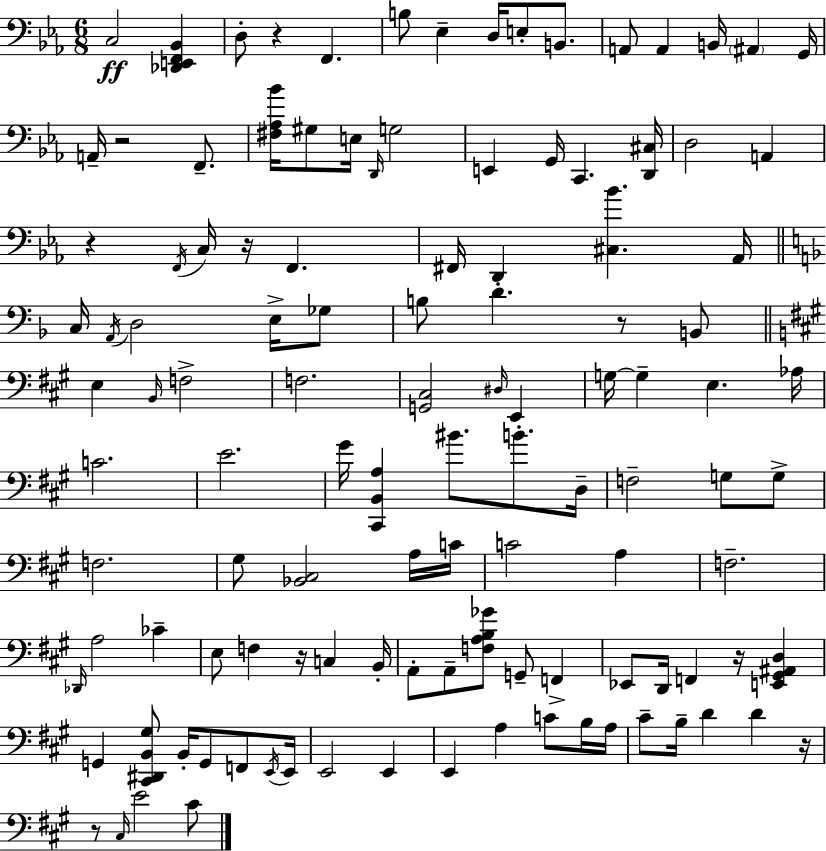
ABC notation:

X:1
T:
M:6/8
L:1/8
K:Eb clef=bass
!ff!C,4 [_D,,=E,,F,,B,,]2 | .D, z2 F,,3 | =B, !tenuto!E,2 D,/2 .=E, =B,,3/2 | =A,, =A,,2 =B,,/2 ^A,,2 G,,/2 |
!tenuto!=A,,/2 z4 !tenuto!F,,3/2 | [^F,A,B]/2 ^G, =E,/2 {D,,/2} =G,4 | =E,,2 G,,/2 C,,3 [D,,^C,]/2 | D,4 =A,,2 |
z2 {/F,,/2} C,/2 z/2 F,,3 | ^F,,/2 D,,2 [^C,B]3 A,,/2 ||
K:F clef=bass
C,/2 {/A,,/2} D,4 !accent!E,/2 _G, | =B, .D3 z =B,, ||
K:A clef=bass
E,2 {B,,/2} !accent!=F,4 | =F,6 | [=G,,C,]4 {^D,/2} E,,2 | =G,/2- !tenuto!=G,2 E,3 _A,/2 |
=C6 | E6 | G/2 [C,,B,,A,]2 ^B3/2 .=B3/2 !tenuto!D,/2 | !tenuto!=F,4 =G, !accent!=G, |
=F,6 | G, [_B,,C,]4 A,/2 =C/2 | =C4 A,2 | !tenuto!=F,6 |
{_D,,/2} A,4 !tenuto!_C2 | E, =F,2 z/2 =C,2 .B,,/2 | .A,, !tenuto!A,, [=F,A,B,_G] !tenuto!=G,, !accent!=F,,2 | _E,, D,,/2 =F,,2 z/2 [=E,,G,,^A,,D,]2 |
=G,,2 [C,,^D,,B,,^G,] .B,,/2 =G,, =F,, {/E,,/2} E,,/2 | E,,4 E,,2 | E,,2 A,2 =C B,/2 A,/2 | !tenuto!C !tenuto!B,/2 D2 D2 z/2 |
z {C,/2} E4 C |]